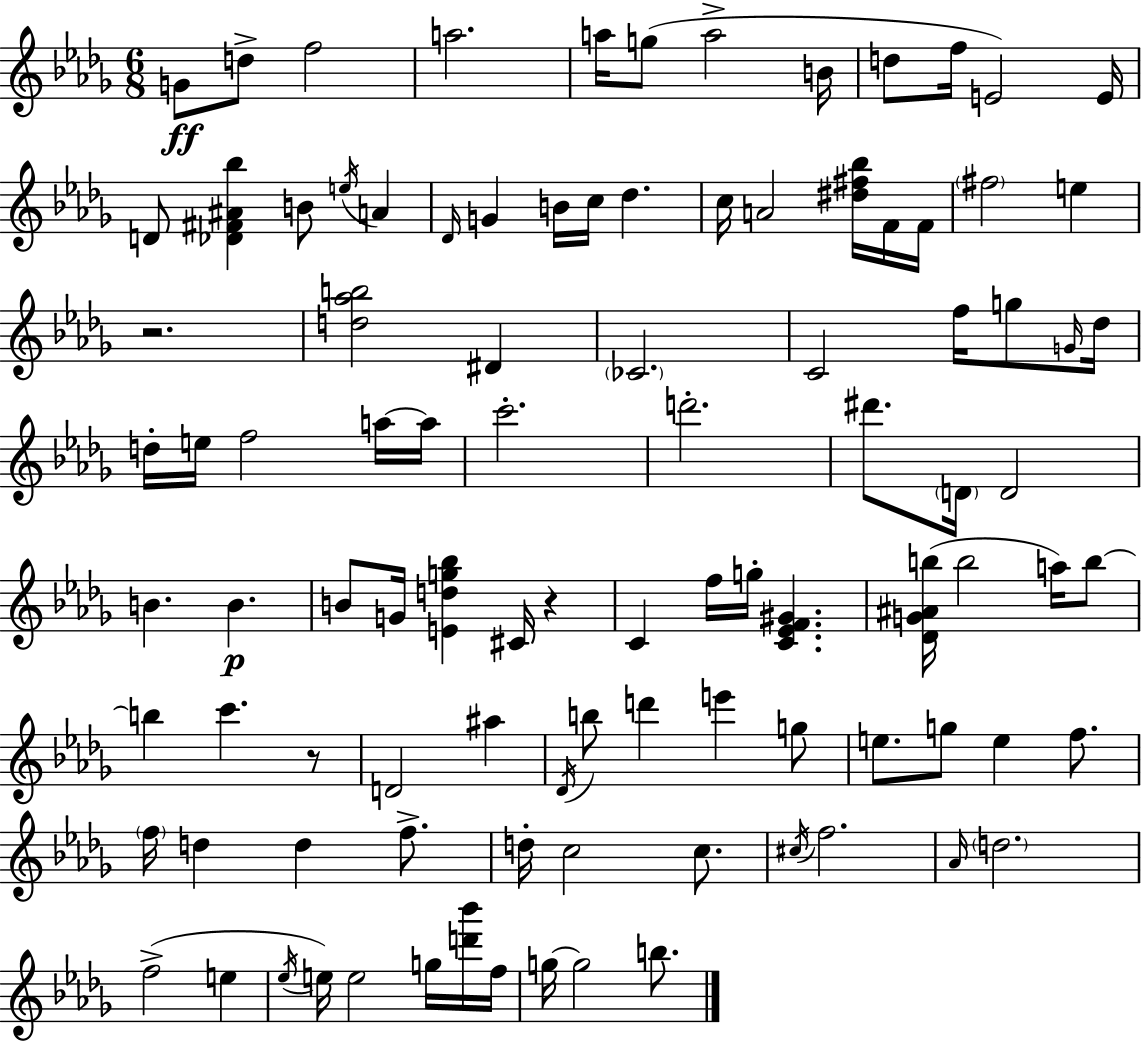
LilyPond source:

{
  \clef treble
  \numericTimeSignature
  \time 6/8
  \key bes \minor
  g'8\ff d''8-> f''2 | a''2. | a''16 g''8( a''2-> b'16 | d''8 f''16 e'2) e'16 | \break d'8 <des' fis' ais' bes''>4 b'8 \acciaccatura { e''16 } a'4 | \grace { des'16 } g'4 b'16 c''16 des''4. | c''16 a'2 <dis'' fis'' bes''>16 f'16 f'16 | \parenthesize fis''2 e''4 | \break r2. | <d'' aes'' b''>2 dis'4 | \parenthesize ces'2. | c'2 f''16 g''8 \grace { g'16 } des''16 | \break d''16-. e''16 f''2 a''16~ a''16 | c'''2.-. | d'''2.-. | dis'''8. \parenthesize d'16 d'2 | \break b'4. b'4.\p | b'8 g'16 <e' d'' g'' bes''>4 cis'16 r4 | c'4 f''16 g''16-. <c' ees' f' gis'>4. | <des' g' ais' b''>16( b''2 a''16) b''8~ | \break b''4 c'''4. r8 | d'2 ais''4 | \acciaccatura { des'16 } b''8 d'''4 e'''4 g''8 | e''8. g''8 e''4 f''8. | \break \parenthesize f''16 d''4 d''4 f''8.-> | d''16-. c''2 c''8. | \acciaccatura { cis''16 } f''2. | \grace { aes'16 } \parenthesize d''2. | \break f''2->( e''4 | \acciaccatura { ees''16 } e''16) e''2 g''16 <d''' bes'''>16 f''16 | g''16~ g''2 b''8. | \bar "|."
}